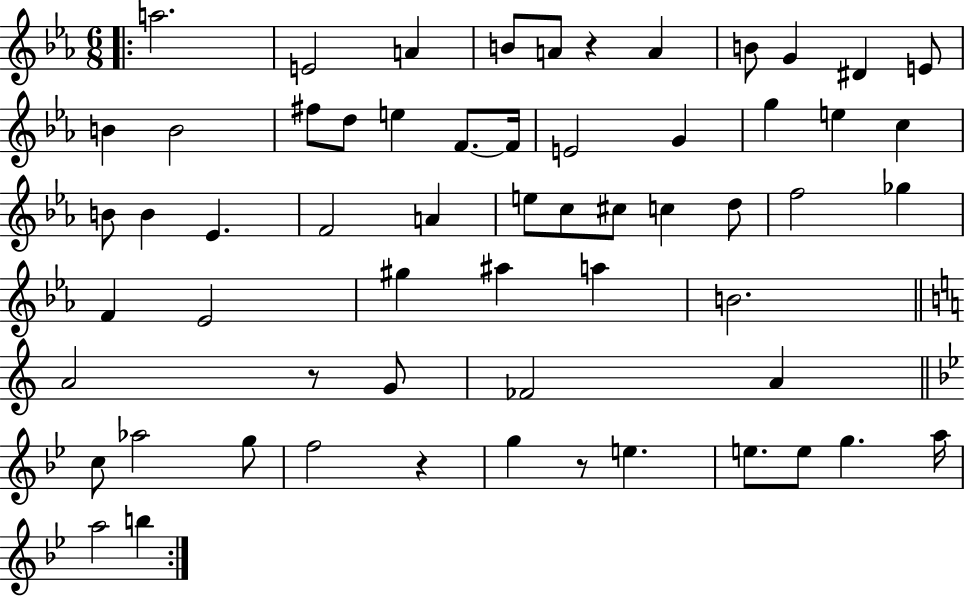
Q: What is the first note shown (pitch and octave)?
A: A5